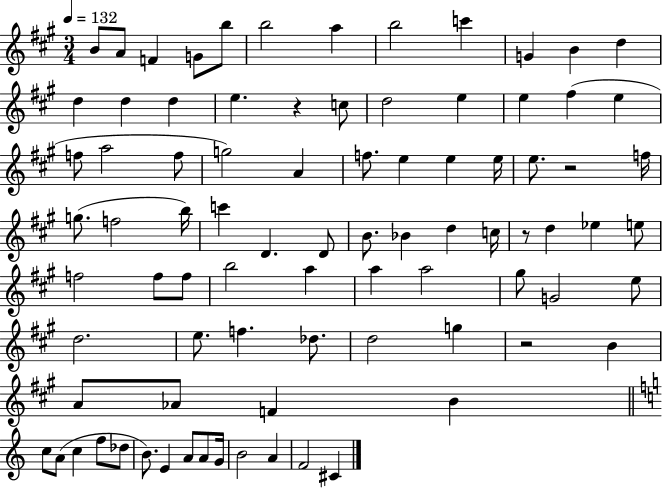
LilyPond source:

{
  \clef treble
  \numericTimeSignature
  \time 3/4
  \key a \major
  \tempo 4 = 132
  b'8 a'8 f'4 g'8 b''8 | b''2 a''4 | b''2 c'''4 | g'4 b'4 d''4 | \break d''4 d''4 d''4 | e''4. r4 c''8 | d''2 e''4 | e''4 fis''4( e''4 | \break f''8 a''2 f''8 | g''2) a'4 | f''8. e''4 e''4 e''16 | e''8. r2 f''16 | \break g''8.( f''2 b''16) | c'''4 d'4. d'8 | b'8. bes'4 d''4 c''16 | r8 d''4 ees''4 e''8 | \break f''2 f''8 f''8 | b''2 a''4 | a''4 a''2 | gis''8 g'2 e''8 | \break d''2. | e''8. f''4. des''8. | d''2 g''4 | r2 b'4 | \break a'8 aes'8 f'4 b'4 | \bar "||" \break \key a \minor c''8 a'8( c''4 f''8 des''8 | b'8.) e'4 a'8 a'8 g'16 | b'2 a'4 | f'2 cis'4 | \break \bar "|."
}